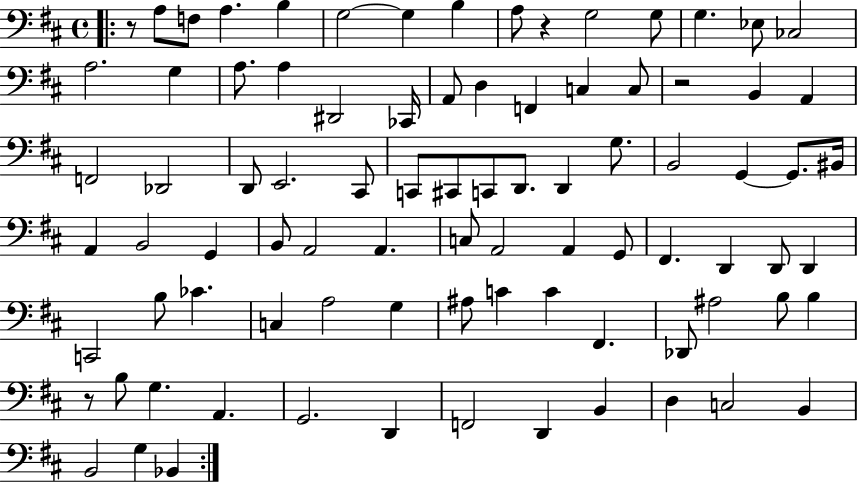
X:1
T:
M:C
L:1/8
K:D clef=bass
|: z A, =F, A,3 B,2 | G,4- G,2 B,2 | A, z2 G,4 G, | G,3 _E, _C,4 |
A,6 G,2 | A,3/2 A,2 ^D,,4 _C,,/2 | A,, D,2 =F,,2 =C,2 =C, | z4 B,,2 A,,2 |
=F,,4 _D,,4 | D,, E,,6 C,, | =C,, ^C,, =C,, D,,3/2 D,,2 G,3/2 | B,,4 G,,2- G,,3/2 ^B,,/2 |
A,,2 B,,4 G,,2 | B,, A,,4 A,,3 | =C, A,,4 A,,2 G,, | F,,3 D,,2 D,, D,,2 |
=C,,4 B, _C3 | =C,2 A,4 G,2 | ^A, =C2 =C2 F,,3 | _D,, ^A,4 B, B,2 |
z B, G,3 A,,3 | G,,6 D,,2 | =F,,4 D,,2 B,,2 | D,2 =C,4 B,,2 |
B,,4 G,2 _B,,2 :|